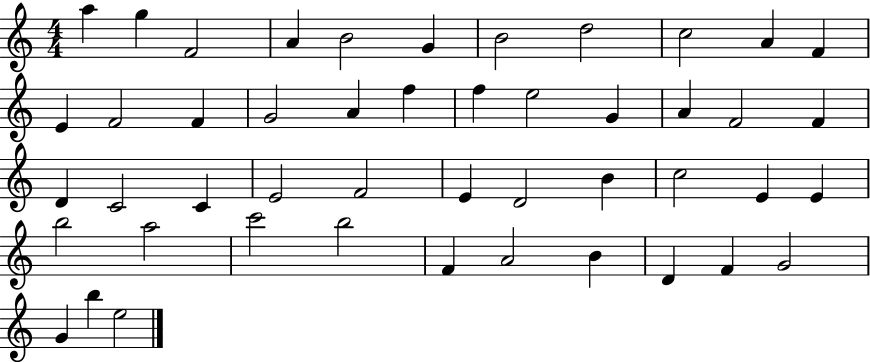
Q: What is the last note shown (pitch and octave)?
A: E5